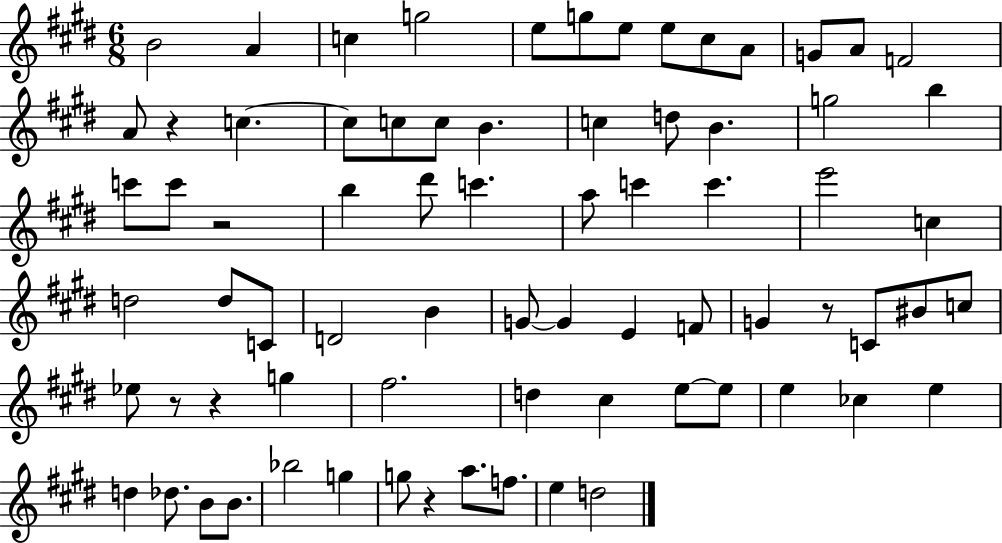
X:1
T:
M:6/8
L:1/8
K:E
B4 A2 | =c2 =g4 | e =g e e c A | =G A =F4 |
A z2 =c3- | =c =c =c B3 | =c2 =d B3 | =g4 b2 |
=c' =c' z4 | b2 d' =c'3 | a =c'2 =c'3 | e'4 =c2 |
=d4 =d =C | =D4 B2 | =G- =G2 E2 =F | =G2 z =C ^B =c |
_e z z2 =g2 | f6 | =d2 c2 e- e | e2 _c2 e2 |
=d2 _d3/2 B B3/2 | _b4 =g2 | =g z2 a3/2 =f3/2 | e2 =d4 |]